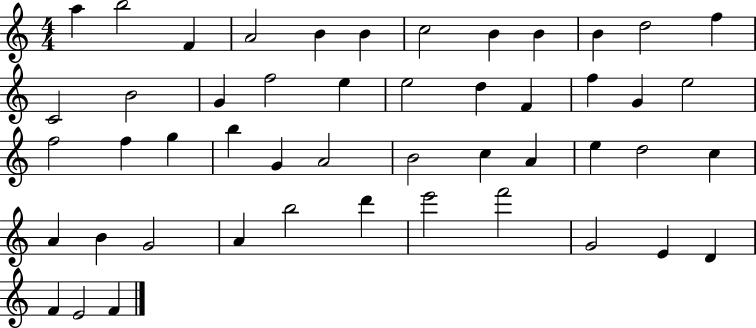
A5/q B5/h F4/q A4/h B4/q B4/q C5/h B4/q B4/q B4/q D5/h F5/q C4/h B4/h G4/q F5/h E5/q E5/h D5/q F4/q F5/q G4/q E5/h F5/h F5/q G5/q B5/q G4/q A4/h B4/h C5/q A4/q E5/q D5/h C5/q A4/q B4/q G4/h A4/q B5/h D6/q E6/h F6/h G4/h E4/q D4/q F4/q E4/h F4/q